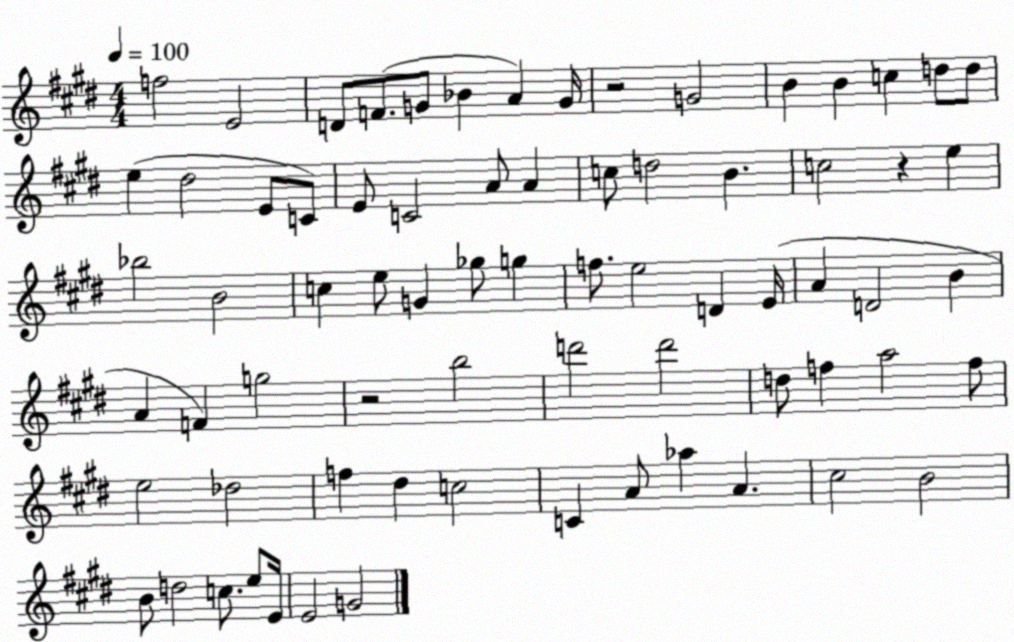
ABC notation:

X:1
T:
M:4/4
L:1/8
Q:1/4=100
K:E
=f4 E4 | =D (=F3/2 =G _B2 A2) =G/2 | z4 =G4 | B2 B2 =c2 =d =d |
(e2 d4 E =C) | E =C4 A A2 | =c =d4 B3 | =c4 z2 e2 |
_b4 =B4 | =c2 e =G2 _g =g2 | =f3/2 e4 =D2 (E/2 | A2 =D4 B2 |
A2 =F2) =g4 | z4 b4 | =d'4 =d'4 | =d =f2 a4 =f |
e4 _d4 | =f2 d2 =c4 | =C2 A _a2 =A3 | c4 B4 |
B =d4 =c3/2 e E/2 | E4 =G4 |]